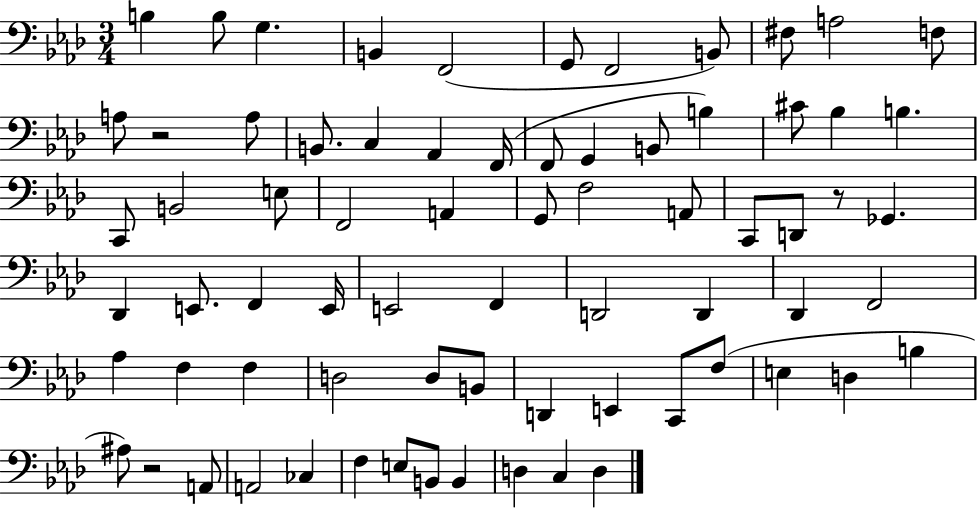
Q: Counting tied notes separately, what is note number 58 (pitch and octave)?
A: B3